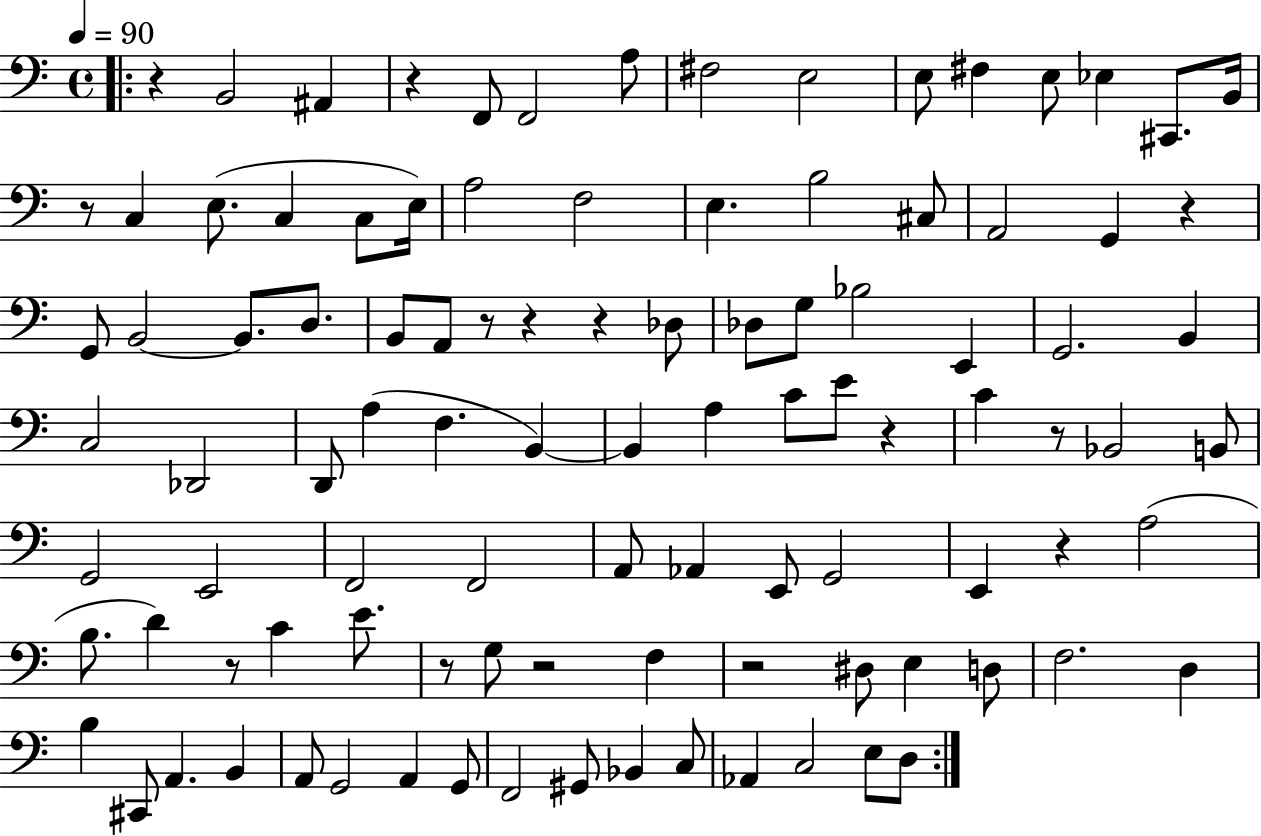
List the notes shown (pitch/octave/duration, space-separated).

R/q B2/h A#2/q R/q F2/e F2/h A3/e F#3/h E3/h E3/e F#3/q E3/e Eb3/q C#2/e. B2/s R/e C3/q E3/e. C3/q C3/e E3/s A3/h F3/h E3/q. B3/h C#3/e A2/h G2/q R/q G2/e B2/h B2/e. D3/e. B2/e A2/e R/e R/q R/q Db3/e Db3/e G3/e Bb3/h E2/q G2/h. B2/q C3/h Db2/h D2/e A3/q F3/q. B2/q B2/q A3/q C4/e E4/e R/q C4/q R/e Bb2/h B2/e G2/h E2/h F2/h F2/h A2/e Ab2/q E2/e G2/h E2/q R/q A3/h B3/e. D4/q R/e C4/q E4/e. R/e G3/e R/h F3/q R/h D#3/e E3/q D3/e F3/h. D3/q B3/q C#2/e A2/q. B2/q A2/e G2/h A2/q G2/e F2/h G#2/e Bb2/q C3/e Ab2/q C3/h E3/e D3/e